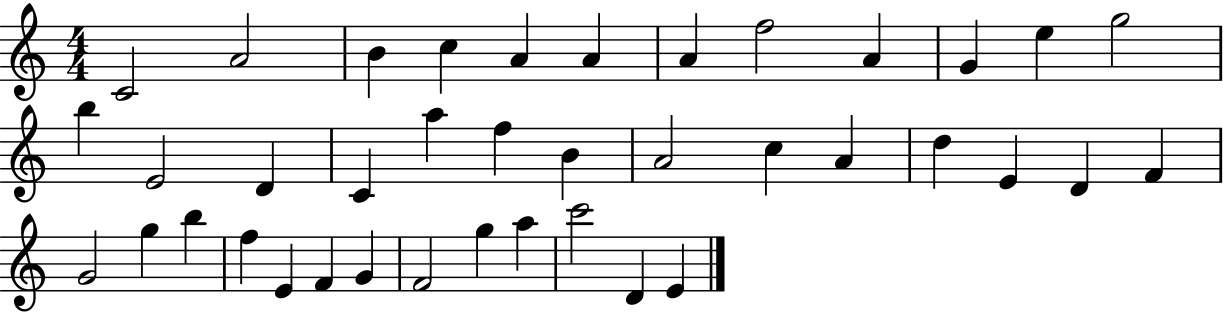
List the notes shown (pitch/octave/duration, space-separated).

C4/h A4/h B4/q C5/q A4/q A4/q A4/q F5/h A4/q G4/q E5/q G5/h B5/q E4/h D4/q C4/q A5/q F5/q B4/q A4/h C5/q A4/q D5/q E4/q D4/q F4/q G4/h G5/q B5/q F5/q E4/q F4/q G4/q F4/h G5/q A5/q C6/h D4/q E4/q